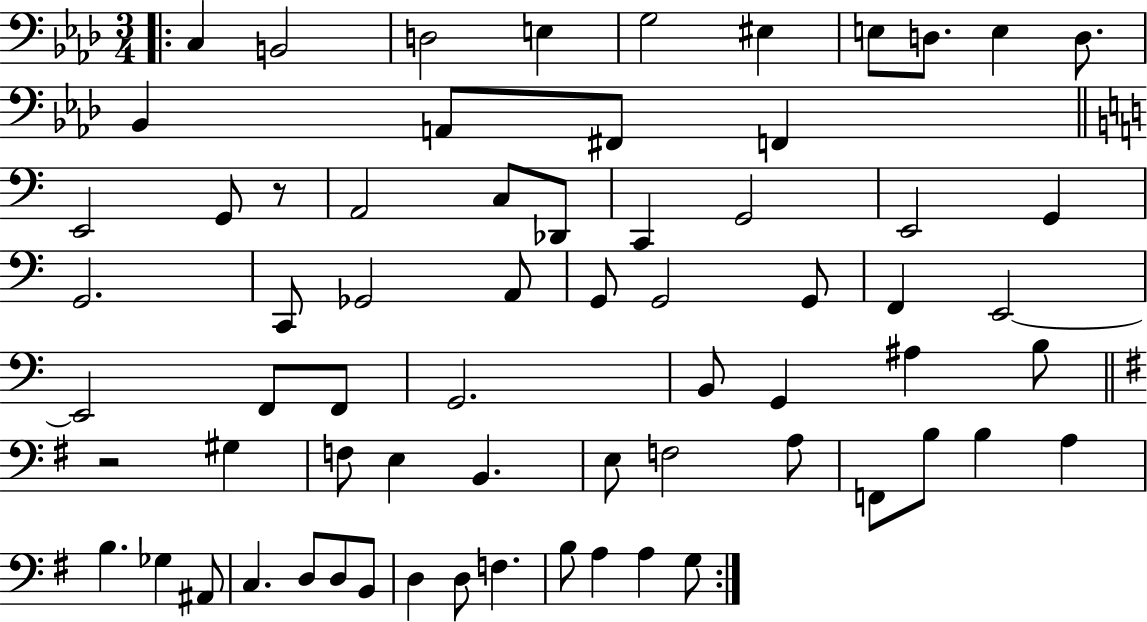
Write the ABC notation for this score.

X:1
T:
M:3/4
L:1/8
K:Ab clef=bass
|: C,2 =B,,4 | =D,4 =E,2 | G,4 ^E,2 | =E, =D,3/2 =E,2 =D,3/2 |
B,,2 =A,, ^F,, =F,,2 ||
K:Am clef=bass
E,,4 G,, z | A,,4 C, _D,, | C,,2 G,,4 | E,,4 G,,2 |
G,,6 | C,, _G,,4 A,, | G,, G,,4 G,, | F,,2 E,,4- |
E,,4 F,, F,, | G,,6 | B,, G,,2 ^A,2 B, ||
K:G clef=bass
z4 ^G,2 | =F, E,2 B,,3 | E, =F,4 A, | =F,, B, B,2 A,2 |
B,3 _G,2 ^A,, | C,3 D, D, B,, | D,2 D, =F,3 | B, A,2 A,2 G, :|